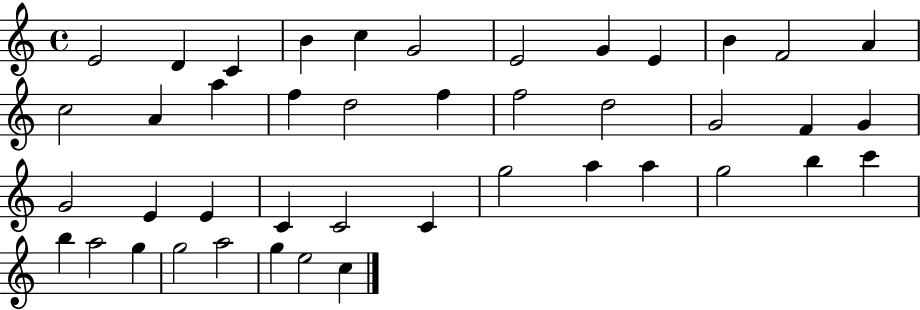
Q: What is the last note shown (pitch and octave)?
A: C5